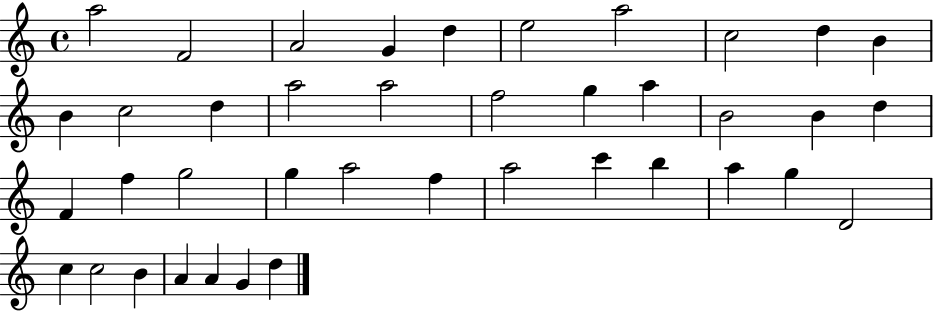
X:1
T:
M:C
L:1/8
K:C
a4 F4 | A4 G2 d2 | e4 a4 | c4 d2 B2 |
B2 c4 d2 | a4 a4 | f4 g2 a2 | B4 B2 d2 |
F2 f2 g4 | g2 a4 f2 | a4 c'2 b2 | a2 g2 D4 |
c2 c4 B2 | A2 A2 G2 d2 |]